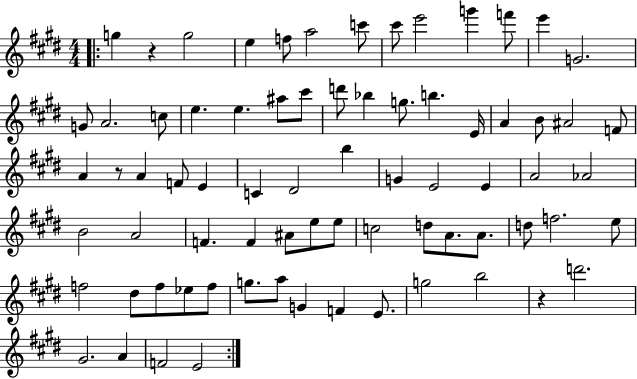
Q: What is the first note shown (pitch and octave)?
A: G5